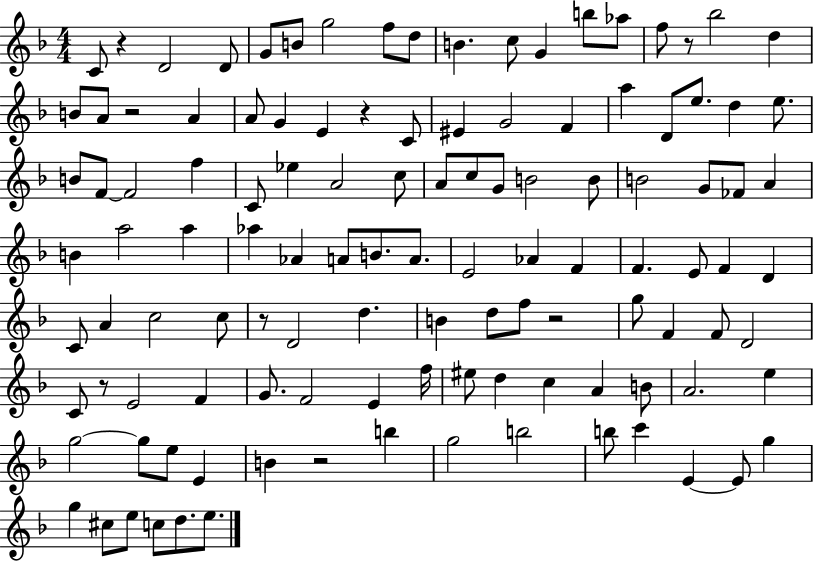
X:1
T:
M:4/4
L:1/8
K:F
C z2 D4 D | G =B g4 f d | =B3 c G2 =b _a | f z b4 d2 |
=B A z4 A2 | A G2 E2 z2 C | ^E2 G4 F2 | a2 D e3/2 d2 e3/2 |
=B F- F4 f2 | C _e2 A4 c | A c G =B4 =B | =B4 G _F A2 |
=B2 a4 a2 | _a2 _A2 =A =B3/2 =A3/2 | E4 _A2 F2 | F3 E F2 D2 |
C A2 c4 c | z D4 d3 | =B2 d f z4 | g F2 F D4 |
C z E4 F2 | G3/2 F4 E2 f/2 | ^e d2 c2 A2 =B | A6 e2 |
g4- g e E2 | =B2 z4 =b2 | g4 =b4 | =b c'2 E2- E g2 |
g2 ^c e =c d3/2 e3/2 |]